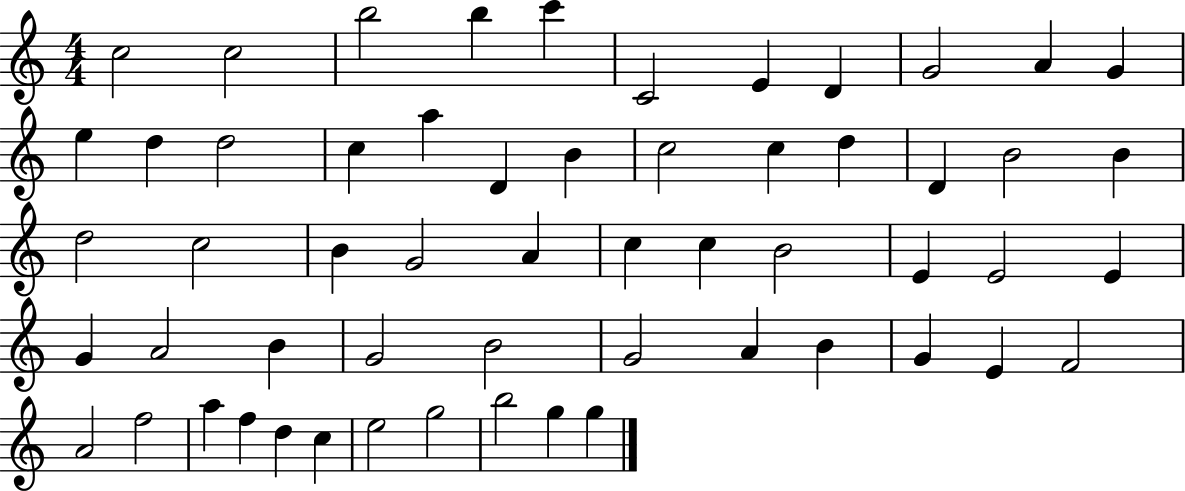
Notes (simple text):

C5/h C5/h B5/h B5/q C6/q C4/h E4/q D4/q G4/h A4/q G4/q E5/q D5/q D5/h C5/q A5/q D4/q B4/q C5/h C5/q D5/q D4/q B4/h B4/q D5/h C5/h B4/q G4/h A4/q C5/q C5/q B4/h E4/q E4/h E4/q G4/q A4/h B4/q G4/h B4/h G4/h A4/q B4/q G4/q E4/q F4/h A4/h F5/h A5/q F5/q D5/q C5/q E5/h G5/h B5/h G5/q G5/q